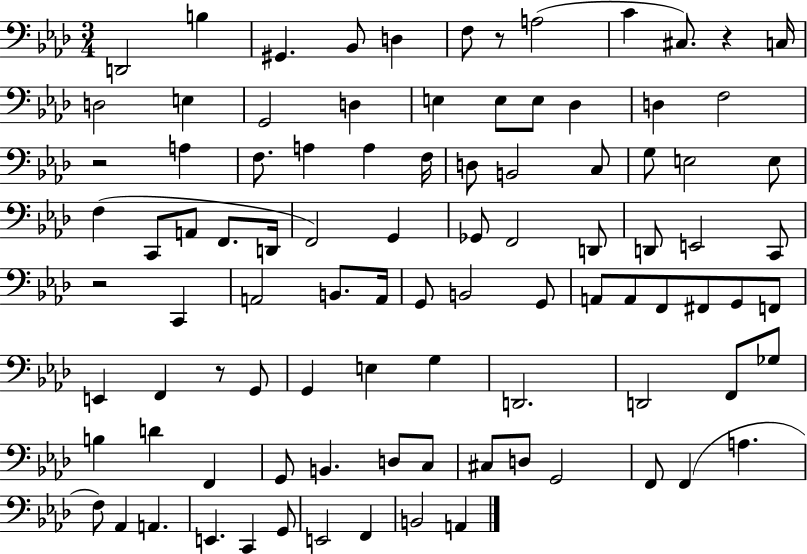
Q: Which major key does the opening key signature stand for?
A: Ab major